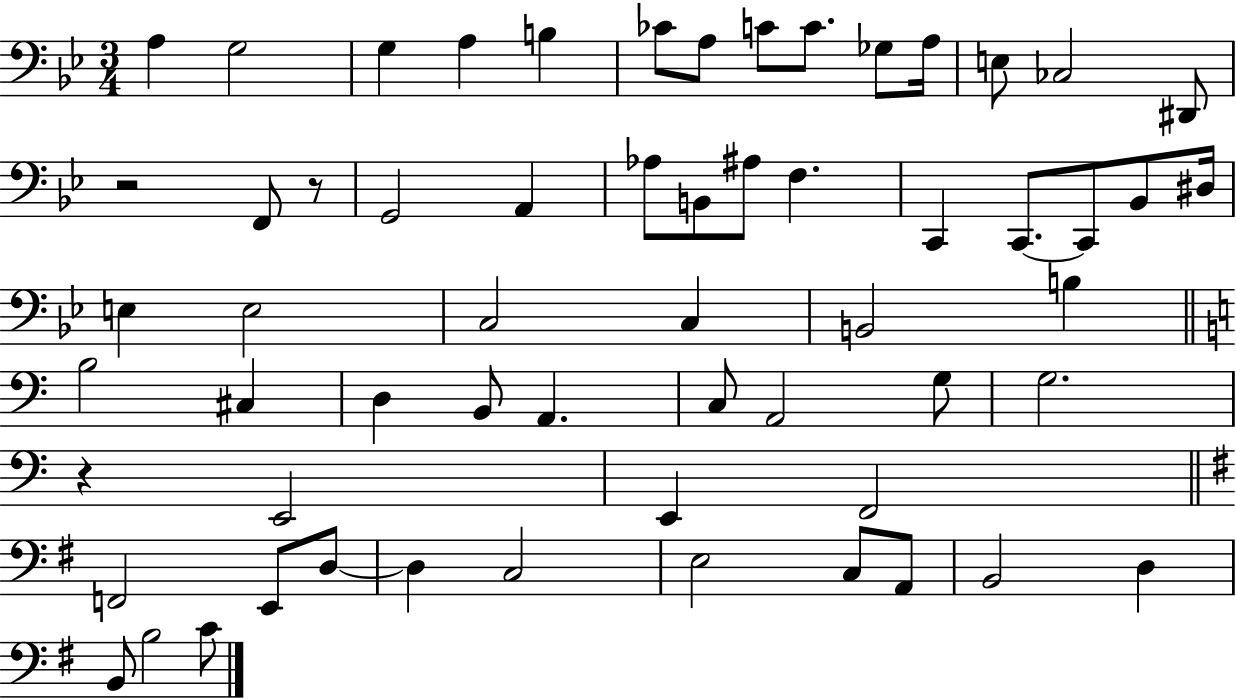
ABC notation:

X:1
T:
M:3/4
L:1/8
K:Bb clef=bass
A,2 G,4 | G,2 A,2 =B,2 | _C A, =C =C3/2 _G, A,/2 | =E, _C,4 ^D,, |
z4 F,, z | G,,4 A,,2 | _A, =B,, ^A, F,3 | C,,2 C,,3/2- C,, B,, ^D,/2 |
=E,2 =E,4 | C,4 C,2 | =B,,4 =B,2 ||
K:Am clef=bass
B,4 ^C,2 | D,2 B,, A,,3 | C, A,,4 G, | G,6 |
z2 E,,4 | E,,2 F,,4 ||
K:G clef=bass
=F,,4 E,, D,- | D,2 C,4 | E,4 C, A,, | B,,4 D,2 |
B,, B,4 C |]